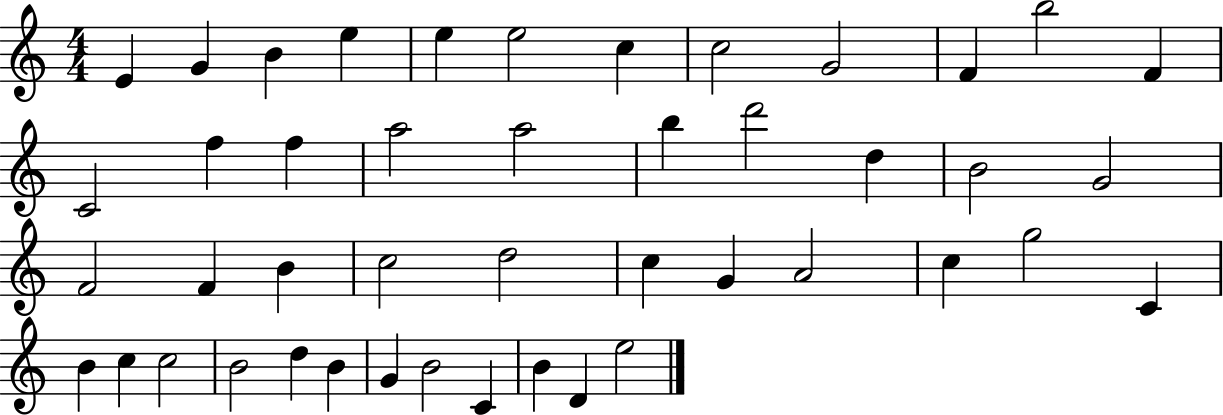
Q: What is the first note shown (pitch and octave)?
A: E4